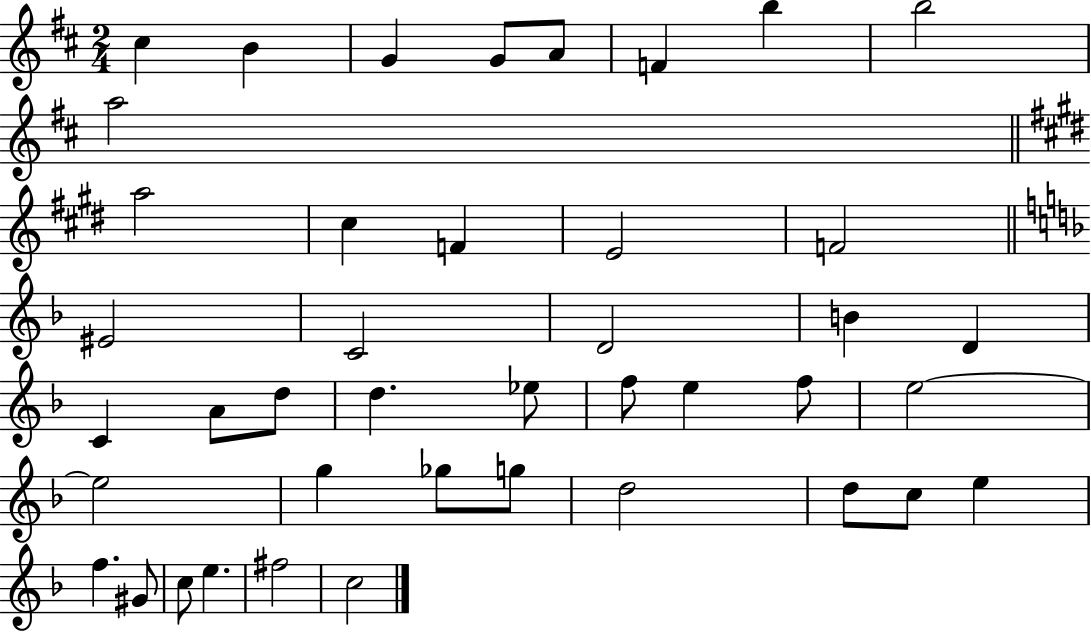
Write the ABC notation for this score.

X:1
T:
M:2/4
L:1/8
K:D
c2 B2 | G2 G A | =F2 b2 | b4 |
a4 ||
K:E
a4 | c2 =F2 | E4 | =F4 ||
K:F
^E4 | C4 | D4 | =B2 D2 |
C2 A d | d3 _e | f e2 f | e4- |
e4 | g2 _g =g | d4 | d c e2 |
f3 ^G | c e3 | ^f4 | c4 |]